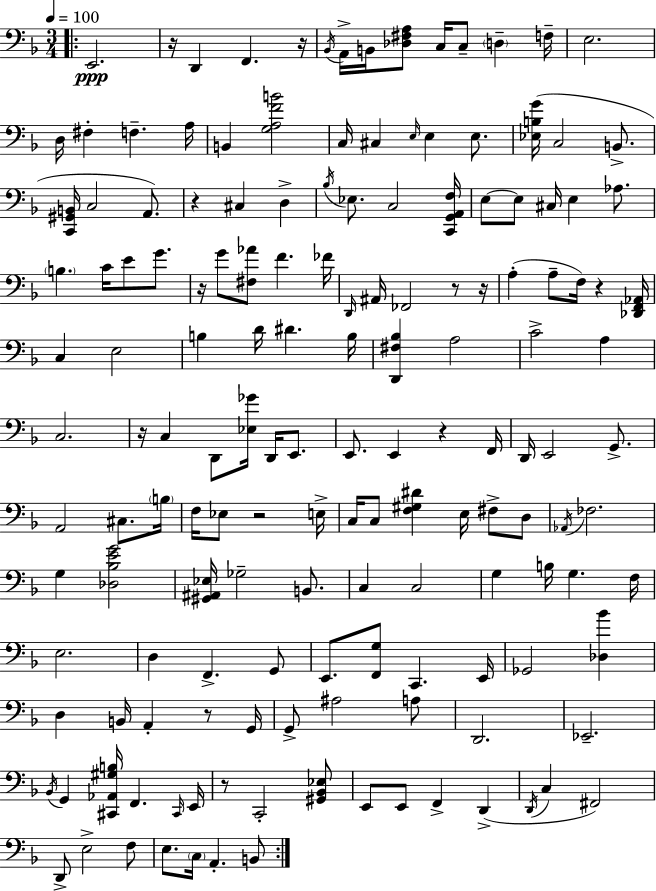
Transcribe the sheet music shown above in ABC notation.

X:1
T:
M:3/4
L:1/8
Q:1/4=100
K:Dm clef=bass
|: !ppp!E,,6 | z/2 D,,2 F,,3 z/2 | {/B,,/2} !accent!A,,/2 =B,,/2 [_D,^F,A,] C,/2 !tenuto!C, !tenuto!=D,2 !tenuto!=F,/2 | E,6 |
D,/2 .^F,2 !tenuto!=F,3 A,/2 | =B,,2 [G,A,F=B]4 | C,/2 ^C,2 {E,/2} E,2 E,3/2 | ([_E,=B,G]/2 C,4 !accent!=B,,3/2 |
[C,,^G,,=B,,]/2 C,4 A,,3/2) | z2 ^C,2 !accent!D,2 | {/B,/2} _E,3/2 C,4 [C,,G,,A,,F,]/2 | E,- E, ^C,/2 E,2 _A,3/2 |
=B,3 C/2 E G3/2 | z/2 G [^F,_A] =F3 _F/2 | {D,,/2} ^A,,/2 _F,,4 z z/2 | (.A,2 !tenuto!A, F,/2) z2 [_D,,F,,_A,,]/2 |
C,2 E,4 | =B,2 D/2 ^D3 =B,/2 | [D,,^F,B,]2 A,4 | !accent!C4 A,2 |
C,6 | z/2 C,2 D,, [_E,_G]/2 D,,/2 =E,,3/2 | E,,3/2 E,,2 z2 F,,/2 | D,,/2 E,,4 !accent!G,,3/2 |
A,,4 ^C,3/2 =B,/2 | F,/2 _E, z4 !accent!=E,/2 | C,/2 C, [F,^G,^D]2 E,/2 !accent!^F, =D, | {/_A,,/2} _F,6 |
G,2 [_D,B,EG]4 | [^G,,^A,,_E,]/2 !tenuto!_G,4 =B,,3/2 | C,2 C,4 | G,2 =B,/2 G,3 F,/2 |
E,6 | D,2 !accent!F,,3 G,, | E,,3/2 [F,,G,] C,,3 E,,/2 | _G,,4 [_D,B]2 |
D,2 =B,,/2 .A,,2 z G,,/2 | !accent!G,, ^A,4 =A, | D,,6 | !tenuto!_E,,6 |
{/B,,/2} G,,2 [^C,,_A,,^G,=B,]/2 F,,3 {^C,,/2} E,,/2 | z .C,,4 [^G,,B,,_E,] | E,, E,, !accent!F,,2 (!accent!D,,2 | {/D,,/2} C,2 ^F,,4) |
!accent!D,, !accent!E,4 F, | E,3/2 C,/2 .A,,3 =B,, :|